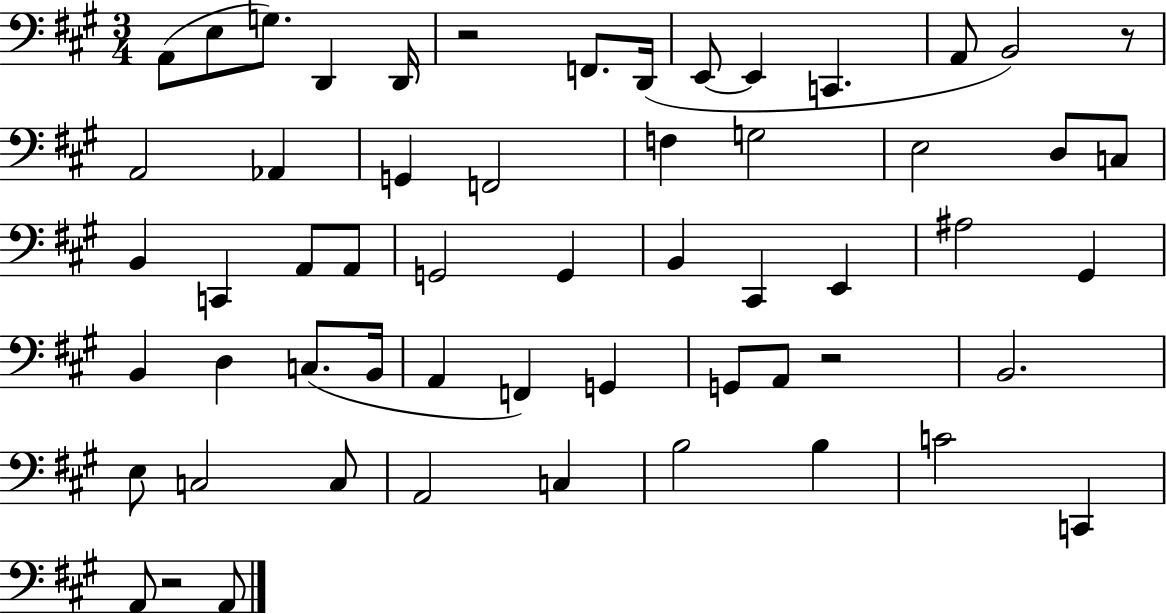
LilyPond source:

{
  \clef bass
  \numericTimeSignature
  \time 3/4
  \key a \major
  a,8( e8 g8.) d,4 d,16 | r2 f,8. d,16( | e,8~ e,4 c,4. | a,8 b,2) r8 | \break a,2 aes,4 | g,4 f,2 | f4 g2 | e2 d8 c8 | \break b,4 c,4 a,8 a,8 | g,2 g,4 | b,4 cis,4 e,4 | ais2 gis,4 | \break b,4 d4 c8.( b,16 | a,4 f,4) g,4 | g,8 a,8 r2 | b,2. | \break e8 c2 c8 | a,2 c4 | b2 b4 | c'2 c,4 | \break a,8 r2 a,8 | \bar "|."
}